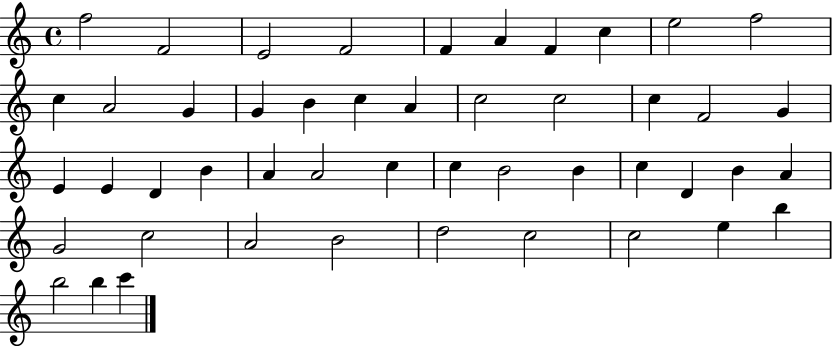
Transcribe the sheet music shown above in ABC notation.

X:1
T:
M:C
L:1/8
K:C
f4 F4 | E4 F4 | F2 A2 F2 c2 | e4 f4 |
c2 A4 G2 | G2 B2 c2 A2 | c4 c4 | c2 F4 G2 |
E2 E2 D2 B2 | A2 A4 c2 | c2 B4 B2 | c2 D2 B2 A2 |
G4 c4 | A4 B4 | d4 c4 | c4 e2 b2 |
b4 b2 c'2 |]